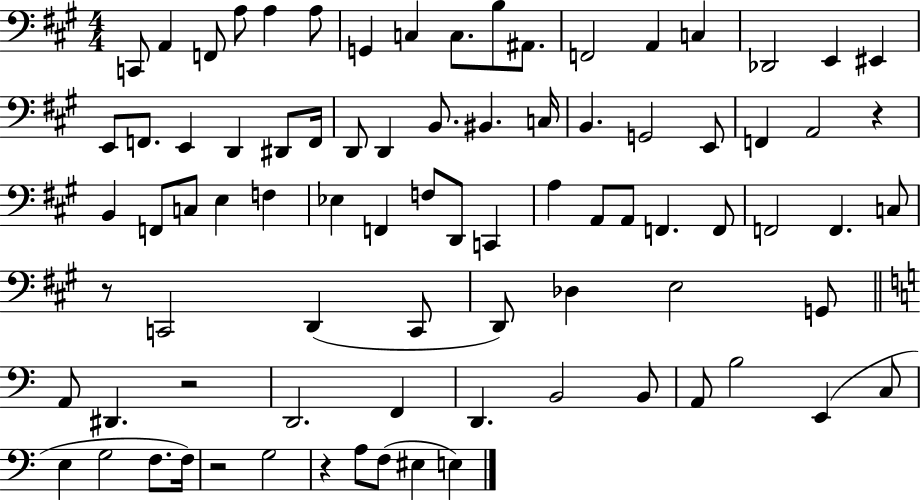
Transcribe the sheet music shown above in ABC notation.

X:1
T:
M:4/4
L:1/8
K:A clef=bass
=C,, A,,2 =F,, A, A,2 A, | =G,,2 =C,2 =C,3/2 B, ^A,,3/2 | =F,,4 A,,2 =C,2 | _D,,4 E,,2 ^E,,2 |
E,, =F,,3/2 E,,2 D,,2 ^D,, =F,,/2 | D,, D,,2 B,,3/2 ^B,,3 =C,/2 | B,,3 =G,,4 E,, | =F,,2 A,,4 z2 |
B,,2 =F,, =C, E,2 =F,2 | _E,2 =F,,2 =F, D,, =C,,2 | A,2 A,, A,, =F,,3 =F,, | =F,,4 =F,,3 =C, |
z =C,,4 (D,,2 =C,, | D,,) _D,2 E,4 =G,, ||
K:C clef=bass
A,, ^D,,3 z4 | D,,6 F,,2 | D,,3 B,,4 B,, | A,, B,4 (E,,2 C, |
E,2 G,4 F,3/2 F,/2) | z4 G,4 | z2 A, (F, ^E,2 =E,2) |]